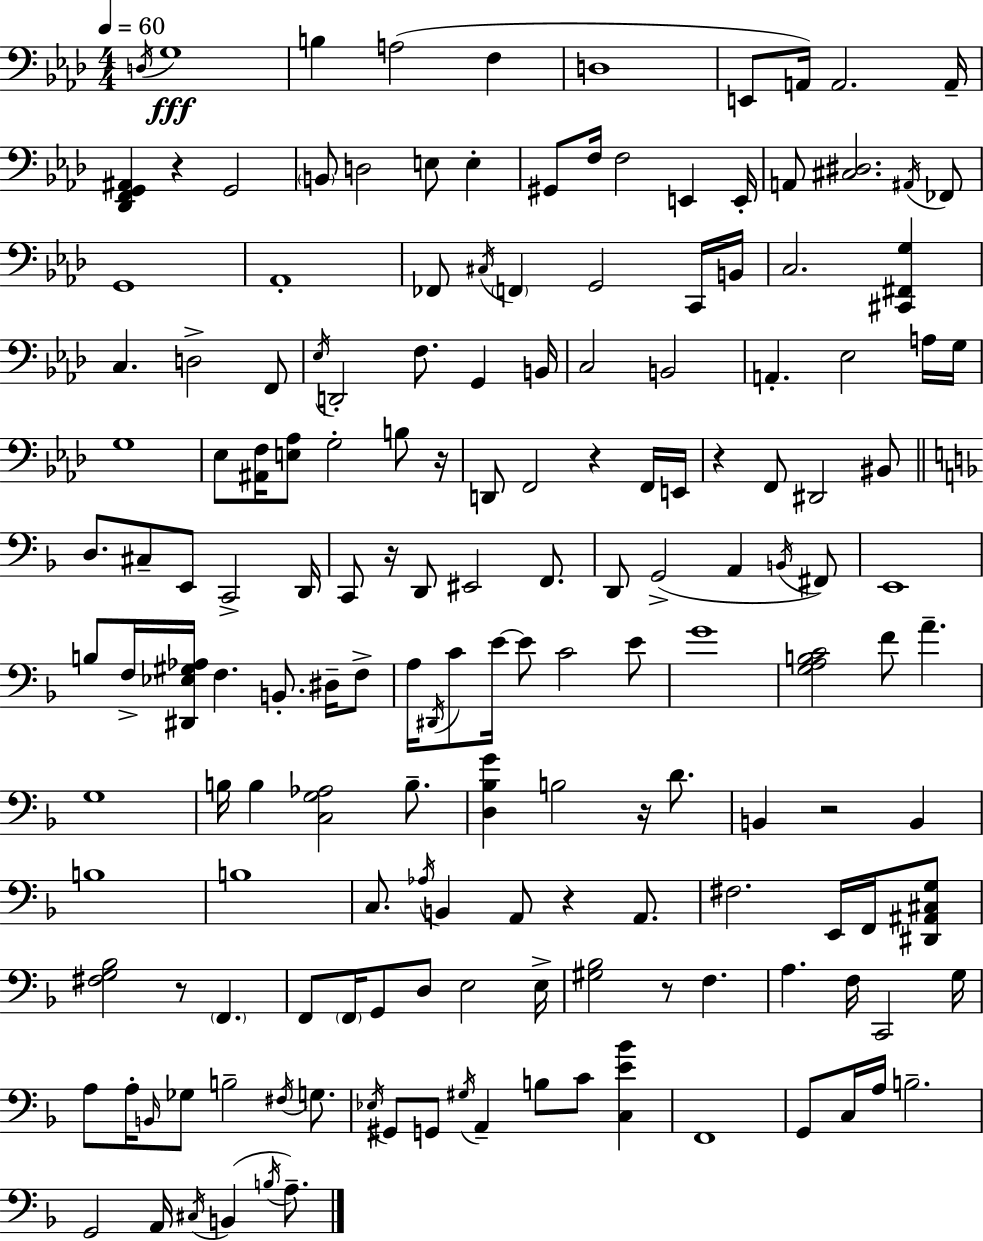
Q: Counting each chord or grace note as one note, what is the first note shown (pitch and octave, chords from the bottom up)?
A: D3